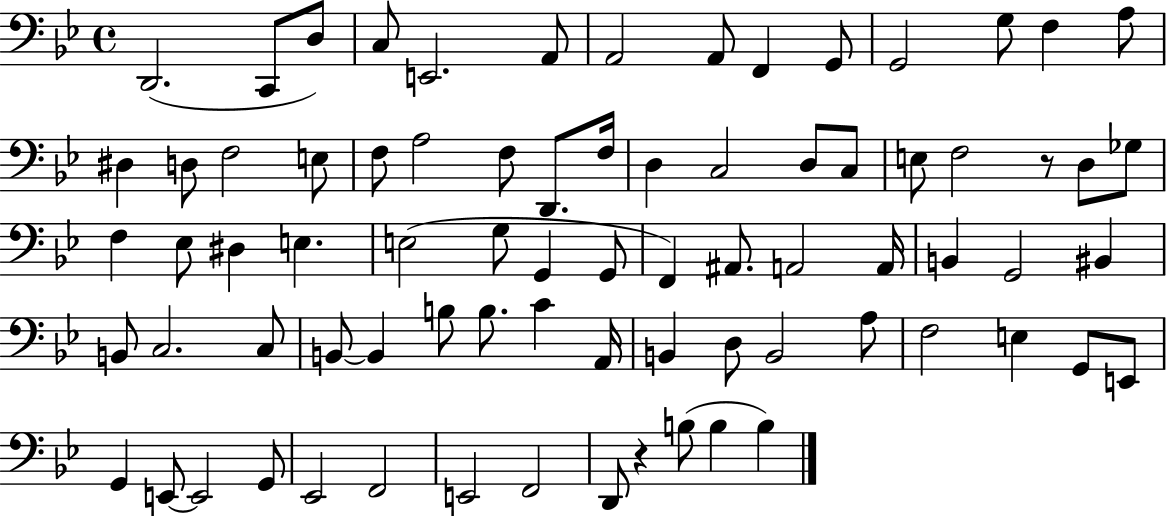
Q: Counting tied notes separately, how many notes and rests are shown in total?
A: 77